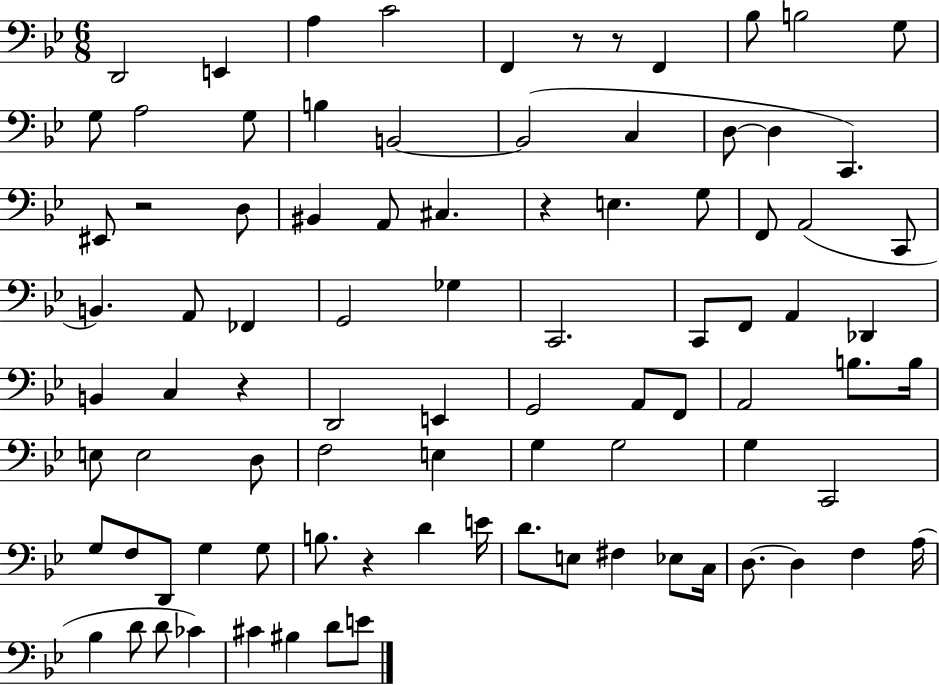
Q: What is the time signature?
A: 6/8